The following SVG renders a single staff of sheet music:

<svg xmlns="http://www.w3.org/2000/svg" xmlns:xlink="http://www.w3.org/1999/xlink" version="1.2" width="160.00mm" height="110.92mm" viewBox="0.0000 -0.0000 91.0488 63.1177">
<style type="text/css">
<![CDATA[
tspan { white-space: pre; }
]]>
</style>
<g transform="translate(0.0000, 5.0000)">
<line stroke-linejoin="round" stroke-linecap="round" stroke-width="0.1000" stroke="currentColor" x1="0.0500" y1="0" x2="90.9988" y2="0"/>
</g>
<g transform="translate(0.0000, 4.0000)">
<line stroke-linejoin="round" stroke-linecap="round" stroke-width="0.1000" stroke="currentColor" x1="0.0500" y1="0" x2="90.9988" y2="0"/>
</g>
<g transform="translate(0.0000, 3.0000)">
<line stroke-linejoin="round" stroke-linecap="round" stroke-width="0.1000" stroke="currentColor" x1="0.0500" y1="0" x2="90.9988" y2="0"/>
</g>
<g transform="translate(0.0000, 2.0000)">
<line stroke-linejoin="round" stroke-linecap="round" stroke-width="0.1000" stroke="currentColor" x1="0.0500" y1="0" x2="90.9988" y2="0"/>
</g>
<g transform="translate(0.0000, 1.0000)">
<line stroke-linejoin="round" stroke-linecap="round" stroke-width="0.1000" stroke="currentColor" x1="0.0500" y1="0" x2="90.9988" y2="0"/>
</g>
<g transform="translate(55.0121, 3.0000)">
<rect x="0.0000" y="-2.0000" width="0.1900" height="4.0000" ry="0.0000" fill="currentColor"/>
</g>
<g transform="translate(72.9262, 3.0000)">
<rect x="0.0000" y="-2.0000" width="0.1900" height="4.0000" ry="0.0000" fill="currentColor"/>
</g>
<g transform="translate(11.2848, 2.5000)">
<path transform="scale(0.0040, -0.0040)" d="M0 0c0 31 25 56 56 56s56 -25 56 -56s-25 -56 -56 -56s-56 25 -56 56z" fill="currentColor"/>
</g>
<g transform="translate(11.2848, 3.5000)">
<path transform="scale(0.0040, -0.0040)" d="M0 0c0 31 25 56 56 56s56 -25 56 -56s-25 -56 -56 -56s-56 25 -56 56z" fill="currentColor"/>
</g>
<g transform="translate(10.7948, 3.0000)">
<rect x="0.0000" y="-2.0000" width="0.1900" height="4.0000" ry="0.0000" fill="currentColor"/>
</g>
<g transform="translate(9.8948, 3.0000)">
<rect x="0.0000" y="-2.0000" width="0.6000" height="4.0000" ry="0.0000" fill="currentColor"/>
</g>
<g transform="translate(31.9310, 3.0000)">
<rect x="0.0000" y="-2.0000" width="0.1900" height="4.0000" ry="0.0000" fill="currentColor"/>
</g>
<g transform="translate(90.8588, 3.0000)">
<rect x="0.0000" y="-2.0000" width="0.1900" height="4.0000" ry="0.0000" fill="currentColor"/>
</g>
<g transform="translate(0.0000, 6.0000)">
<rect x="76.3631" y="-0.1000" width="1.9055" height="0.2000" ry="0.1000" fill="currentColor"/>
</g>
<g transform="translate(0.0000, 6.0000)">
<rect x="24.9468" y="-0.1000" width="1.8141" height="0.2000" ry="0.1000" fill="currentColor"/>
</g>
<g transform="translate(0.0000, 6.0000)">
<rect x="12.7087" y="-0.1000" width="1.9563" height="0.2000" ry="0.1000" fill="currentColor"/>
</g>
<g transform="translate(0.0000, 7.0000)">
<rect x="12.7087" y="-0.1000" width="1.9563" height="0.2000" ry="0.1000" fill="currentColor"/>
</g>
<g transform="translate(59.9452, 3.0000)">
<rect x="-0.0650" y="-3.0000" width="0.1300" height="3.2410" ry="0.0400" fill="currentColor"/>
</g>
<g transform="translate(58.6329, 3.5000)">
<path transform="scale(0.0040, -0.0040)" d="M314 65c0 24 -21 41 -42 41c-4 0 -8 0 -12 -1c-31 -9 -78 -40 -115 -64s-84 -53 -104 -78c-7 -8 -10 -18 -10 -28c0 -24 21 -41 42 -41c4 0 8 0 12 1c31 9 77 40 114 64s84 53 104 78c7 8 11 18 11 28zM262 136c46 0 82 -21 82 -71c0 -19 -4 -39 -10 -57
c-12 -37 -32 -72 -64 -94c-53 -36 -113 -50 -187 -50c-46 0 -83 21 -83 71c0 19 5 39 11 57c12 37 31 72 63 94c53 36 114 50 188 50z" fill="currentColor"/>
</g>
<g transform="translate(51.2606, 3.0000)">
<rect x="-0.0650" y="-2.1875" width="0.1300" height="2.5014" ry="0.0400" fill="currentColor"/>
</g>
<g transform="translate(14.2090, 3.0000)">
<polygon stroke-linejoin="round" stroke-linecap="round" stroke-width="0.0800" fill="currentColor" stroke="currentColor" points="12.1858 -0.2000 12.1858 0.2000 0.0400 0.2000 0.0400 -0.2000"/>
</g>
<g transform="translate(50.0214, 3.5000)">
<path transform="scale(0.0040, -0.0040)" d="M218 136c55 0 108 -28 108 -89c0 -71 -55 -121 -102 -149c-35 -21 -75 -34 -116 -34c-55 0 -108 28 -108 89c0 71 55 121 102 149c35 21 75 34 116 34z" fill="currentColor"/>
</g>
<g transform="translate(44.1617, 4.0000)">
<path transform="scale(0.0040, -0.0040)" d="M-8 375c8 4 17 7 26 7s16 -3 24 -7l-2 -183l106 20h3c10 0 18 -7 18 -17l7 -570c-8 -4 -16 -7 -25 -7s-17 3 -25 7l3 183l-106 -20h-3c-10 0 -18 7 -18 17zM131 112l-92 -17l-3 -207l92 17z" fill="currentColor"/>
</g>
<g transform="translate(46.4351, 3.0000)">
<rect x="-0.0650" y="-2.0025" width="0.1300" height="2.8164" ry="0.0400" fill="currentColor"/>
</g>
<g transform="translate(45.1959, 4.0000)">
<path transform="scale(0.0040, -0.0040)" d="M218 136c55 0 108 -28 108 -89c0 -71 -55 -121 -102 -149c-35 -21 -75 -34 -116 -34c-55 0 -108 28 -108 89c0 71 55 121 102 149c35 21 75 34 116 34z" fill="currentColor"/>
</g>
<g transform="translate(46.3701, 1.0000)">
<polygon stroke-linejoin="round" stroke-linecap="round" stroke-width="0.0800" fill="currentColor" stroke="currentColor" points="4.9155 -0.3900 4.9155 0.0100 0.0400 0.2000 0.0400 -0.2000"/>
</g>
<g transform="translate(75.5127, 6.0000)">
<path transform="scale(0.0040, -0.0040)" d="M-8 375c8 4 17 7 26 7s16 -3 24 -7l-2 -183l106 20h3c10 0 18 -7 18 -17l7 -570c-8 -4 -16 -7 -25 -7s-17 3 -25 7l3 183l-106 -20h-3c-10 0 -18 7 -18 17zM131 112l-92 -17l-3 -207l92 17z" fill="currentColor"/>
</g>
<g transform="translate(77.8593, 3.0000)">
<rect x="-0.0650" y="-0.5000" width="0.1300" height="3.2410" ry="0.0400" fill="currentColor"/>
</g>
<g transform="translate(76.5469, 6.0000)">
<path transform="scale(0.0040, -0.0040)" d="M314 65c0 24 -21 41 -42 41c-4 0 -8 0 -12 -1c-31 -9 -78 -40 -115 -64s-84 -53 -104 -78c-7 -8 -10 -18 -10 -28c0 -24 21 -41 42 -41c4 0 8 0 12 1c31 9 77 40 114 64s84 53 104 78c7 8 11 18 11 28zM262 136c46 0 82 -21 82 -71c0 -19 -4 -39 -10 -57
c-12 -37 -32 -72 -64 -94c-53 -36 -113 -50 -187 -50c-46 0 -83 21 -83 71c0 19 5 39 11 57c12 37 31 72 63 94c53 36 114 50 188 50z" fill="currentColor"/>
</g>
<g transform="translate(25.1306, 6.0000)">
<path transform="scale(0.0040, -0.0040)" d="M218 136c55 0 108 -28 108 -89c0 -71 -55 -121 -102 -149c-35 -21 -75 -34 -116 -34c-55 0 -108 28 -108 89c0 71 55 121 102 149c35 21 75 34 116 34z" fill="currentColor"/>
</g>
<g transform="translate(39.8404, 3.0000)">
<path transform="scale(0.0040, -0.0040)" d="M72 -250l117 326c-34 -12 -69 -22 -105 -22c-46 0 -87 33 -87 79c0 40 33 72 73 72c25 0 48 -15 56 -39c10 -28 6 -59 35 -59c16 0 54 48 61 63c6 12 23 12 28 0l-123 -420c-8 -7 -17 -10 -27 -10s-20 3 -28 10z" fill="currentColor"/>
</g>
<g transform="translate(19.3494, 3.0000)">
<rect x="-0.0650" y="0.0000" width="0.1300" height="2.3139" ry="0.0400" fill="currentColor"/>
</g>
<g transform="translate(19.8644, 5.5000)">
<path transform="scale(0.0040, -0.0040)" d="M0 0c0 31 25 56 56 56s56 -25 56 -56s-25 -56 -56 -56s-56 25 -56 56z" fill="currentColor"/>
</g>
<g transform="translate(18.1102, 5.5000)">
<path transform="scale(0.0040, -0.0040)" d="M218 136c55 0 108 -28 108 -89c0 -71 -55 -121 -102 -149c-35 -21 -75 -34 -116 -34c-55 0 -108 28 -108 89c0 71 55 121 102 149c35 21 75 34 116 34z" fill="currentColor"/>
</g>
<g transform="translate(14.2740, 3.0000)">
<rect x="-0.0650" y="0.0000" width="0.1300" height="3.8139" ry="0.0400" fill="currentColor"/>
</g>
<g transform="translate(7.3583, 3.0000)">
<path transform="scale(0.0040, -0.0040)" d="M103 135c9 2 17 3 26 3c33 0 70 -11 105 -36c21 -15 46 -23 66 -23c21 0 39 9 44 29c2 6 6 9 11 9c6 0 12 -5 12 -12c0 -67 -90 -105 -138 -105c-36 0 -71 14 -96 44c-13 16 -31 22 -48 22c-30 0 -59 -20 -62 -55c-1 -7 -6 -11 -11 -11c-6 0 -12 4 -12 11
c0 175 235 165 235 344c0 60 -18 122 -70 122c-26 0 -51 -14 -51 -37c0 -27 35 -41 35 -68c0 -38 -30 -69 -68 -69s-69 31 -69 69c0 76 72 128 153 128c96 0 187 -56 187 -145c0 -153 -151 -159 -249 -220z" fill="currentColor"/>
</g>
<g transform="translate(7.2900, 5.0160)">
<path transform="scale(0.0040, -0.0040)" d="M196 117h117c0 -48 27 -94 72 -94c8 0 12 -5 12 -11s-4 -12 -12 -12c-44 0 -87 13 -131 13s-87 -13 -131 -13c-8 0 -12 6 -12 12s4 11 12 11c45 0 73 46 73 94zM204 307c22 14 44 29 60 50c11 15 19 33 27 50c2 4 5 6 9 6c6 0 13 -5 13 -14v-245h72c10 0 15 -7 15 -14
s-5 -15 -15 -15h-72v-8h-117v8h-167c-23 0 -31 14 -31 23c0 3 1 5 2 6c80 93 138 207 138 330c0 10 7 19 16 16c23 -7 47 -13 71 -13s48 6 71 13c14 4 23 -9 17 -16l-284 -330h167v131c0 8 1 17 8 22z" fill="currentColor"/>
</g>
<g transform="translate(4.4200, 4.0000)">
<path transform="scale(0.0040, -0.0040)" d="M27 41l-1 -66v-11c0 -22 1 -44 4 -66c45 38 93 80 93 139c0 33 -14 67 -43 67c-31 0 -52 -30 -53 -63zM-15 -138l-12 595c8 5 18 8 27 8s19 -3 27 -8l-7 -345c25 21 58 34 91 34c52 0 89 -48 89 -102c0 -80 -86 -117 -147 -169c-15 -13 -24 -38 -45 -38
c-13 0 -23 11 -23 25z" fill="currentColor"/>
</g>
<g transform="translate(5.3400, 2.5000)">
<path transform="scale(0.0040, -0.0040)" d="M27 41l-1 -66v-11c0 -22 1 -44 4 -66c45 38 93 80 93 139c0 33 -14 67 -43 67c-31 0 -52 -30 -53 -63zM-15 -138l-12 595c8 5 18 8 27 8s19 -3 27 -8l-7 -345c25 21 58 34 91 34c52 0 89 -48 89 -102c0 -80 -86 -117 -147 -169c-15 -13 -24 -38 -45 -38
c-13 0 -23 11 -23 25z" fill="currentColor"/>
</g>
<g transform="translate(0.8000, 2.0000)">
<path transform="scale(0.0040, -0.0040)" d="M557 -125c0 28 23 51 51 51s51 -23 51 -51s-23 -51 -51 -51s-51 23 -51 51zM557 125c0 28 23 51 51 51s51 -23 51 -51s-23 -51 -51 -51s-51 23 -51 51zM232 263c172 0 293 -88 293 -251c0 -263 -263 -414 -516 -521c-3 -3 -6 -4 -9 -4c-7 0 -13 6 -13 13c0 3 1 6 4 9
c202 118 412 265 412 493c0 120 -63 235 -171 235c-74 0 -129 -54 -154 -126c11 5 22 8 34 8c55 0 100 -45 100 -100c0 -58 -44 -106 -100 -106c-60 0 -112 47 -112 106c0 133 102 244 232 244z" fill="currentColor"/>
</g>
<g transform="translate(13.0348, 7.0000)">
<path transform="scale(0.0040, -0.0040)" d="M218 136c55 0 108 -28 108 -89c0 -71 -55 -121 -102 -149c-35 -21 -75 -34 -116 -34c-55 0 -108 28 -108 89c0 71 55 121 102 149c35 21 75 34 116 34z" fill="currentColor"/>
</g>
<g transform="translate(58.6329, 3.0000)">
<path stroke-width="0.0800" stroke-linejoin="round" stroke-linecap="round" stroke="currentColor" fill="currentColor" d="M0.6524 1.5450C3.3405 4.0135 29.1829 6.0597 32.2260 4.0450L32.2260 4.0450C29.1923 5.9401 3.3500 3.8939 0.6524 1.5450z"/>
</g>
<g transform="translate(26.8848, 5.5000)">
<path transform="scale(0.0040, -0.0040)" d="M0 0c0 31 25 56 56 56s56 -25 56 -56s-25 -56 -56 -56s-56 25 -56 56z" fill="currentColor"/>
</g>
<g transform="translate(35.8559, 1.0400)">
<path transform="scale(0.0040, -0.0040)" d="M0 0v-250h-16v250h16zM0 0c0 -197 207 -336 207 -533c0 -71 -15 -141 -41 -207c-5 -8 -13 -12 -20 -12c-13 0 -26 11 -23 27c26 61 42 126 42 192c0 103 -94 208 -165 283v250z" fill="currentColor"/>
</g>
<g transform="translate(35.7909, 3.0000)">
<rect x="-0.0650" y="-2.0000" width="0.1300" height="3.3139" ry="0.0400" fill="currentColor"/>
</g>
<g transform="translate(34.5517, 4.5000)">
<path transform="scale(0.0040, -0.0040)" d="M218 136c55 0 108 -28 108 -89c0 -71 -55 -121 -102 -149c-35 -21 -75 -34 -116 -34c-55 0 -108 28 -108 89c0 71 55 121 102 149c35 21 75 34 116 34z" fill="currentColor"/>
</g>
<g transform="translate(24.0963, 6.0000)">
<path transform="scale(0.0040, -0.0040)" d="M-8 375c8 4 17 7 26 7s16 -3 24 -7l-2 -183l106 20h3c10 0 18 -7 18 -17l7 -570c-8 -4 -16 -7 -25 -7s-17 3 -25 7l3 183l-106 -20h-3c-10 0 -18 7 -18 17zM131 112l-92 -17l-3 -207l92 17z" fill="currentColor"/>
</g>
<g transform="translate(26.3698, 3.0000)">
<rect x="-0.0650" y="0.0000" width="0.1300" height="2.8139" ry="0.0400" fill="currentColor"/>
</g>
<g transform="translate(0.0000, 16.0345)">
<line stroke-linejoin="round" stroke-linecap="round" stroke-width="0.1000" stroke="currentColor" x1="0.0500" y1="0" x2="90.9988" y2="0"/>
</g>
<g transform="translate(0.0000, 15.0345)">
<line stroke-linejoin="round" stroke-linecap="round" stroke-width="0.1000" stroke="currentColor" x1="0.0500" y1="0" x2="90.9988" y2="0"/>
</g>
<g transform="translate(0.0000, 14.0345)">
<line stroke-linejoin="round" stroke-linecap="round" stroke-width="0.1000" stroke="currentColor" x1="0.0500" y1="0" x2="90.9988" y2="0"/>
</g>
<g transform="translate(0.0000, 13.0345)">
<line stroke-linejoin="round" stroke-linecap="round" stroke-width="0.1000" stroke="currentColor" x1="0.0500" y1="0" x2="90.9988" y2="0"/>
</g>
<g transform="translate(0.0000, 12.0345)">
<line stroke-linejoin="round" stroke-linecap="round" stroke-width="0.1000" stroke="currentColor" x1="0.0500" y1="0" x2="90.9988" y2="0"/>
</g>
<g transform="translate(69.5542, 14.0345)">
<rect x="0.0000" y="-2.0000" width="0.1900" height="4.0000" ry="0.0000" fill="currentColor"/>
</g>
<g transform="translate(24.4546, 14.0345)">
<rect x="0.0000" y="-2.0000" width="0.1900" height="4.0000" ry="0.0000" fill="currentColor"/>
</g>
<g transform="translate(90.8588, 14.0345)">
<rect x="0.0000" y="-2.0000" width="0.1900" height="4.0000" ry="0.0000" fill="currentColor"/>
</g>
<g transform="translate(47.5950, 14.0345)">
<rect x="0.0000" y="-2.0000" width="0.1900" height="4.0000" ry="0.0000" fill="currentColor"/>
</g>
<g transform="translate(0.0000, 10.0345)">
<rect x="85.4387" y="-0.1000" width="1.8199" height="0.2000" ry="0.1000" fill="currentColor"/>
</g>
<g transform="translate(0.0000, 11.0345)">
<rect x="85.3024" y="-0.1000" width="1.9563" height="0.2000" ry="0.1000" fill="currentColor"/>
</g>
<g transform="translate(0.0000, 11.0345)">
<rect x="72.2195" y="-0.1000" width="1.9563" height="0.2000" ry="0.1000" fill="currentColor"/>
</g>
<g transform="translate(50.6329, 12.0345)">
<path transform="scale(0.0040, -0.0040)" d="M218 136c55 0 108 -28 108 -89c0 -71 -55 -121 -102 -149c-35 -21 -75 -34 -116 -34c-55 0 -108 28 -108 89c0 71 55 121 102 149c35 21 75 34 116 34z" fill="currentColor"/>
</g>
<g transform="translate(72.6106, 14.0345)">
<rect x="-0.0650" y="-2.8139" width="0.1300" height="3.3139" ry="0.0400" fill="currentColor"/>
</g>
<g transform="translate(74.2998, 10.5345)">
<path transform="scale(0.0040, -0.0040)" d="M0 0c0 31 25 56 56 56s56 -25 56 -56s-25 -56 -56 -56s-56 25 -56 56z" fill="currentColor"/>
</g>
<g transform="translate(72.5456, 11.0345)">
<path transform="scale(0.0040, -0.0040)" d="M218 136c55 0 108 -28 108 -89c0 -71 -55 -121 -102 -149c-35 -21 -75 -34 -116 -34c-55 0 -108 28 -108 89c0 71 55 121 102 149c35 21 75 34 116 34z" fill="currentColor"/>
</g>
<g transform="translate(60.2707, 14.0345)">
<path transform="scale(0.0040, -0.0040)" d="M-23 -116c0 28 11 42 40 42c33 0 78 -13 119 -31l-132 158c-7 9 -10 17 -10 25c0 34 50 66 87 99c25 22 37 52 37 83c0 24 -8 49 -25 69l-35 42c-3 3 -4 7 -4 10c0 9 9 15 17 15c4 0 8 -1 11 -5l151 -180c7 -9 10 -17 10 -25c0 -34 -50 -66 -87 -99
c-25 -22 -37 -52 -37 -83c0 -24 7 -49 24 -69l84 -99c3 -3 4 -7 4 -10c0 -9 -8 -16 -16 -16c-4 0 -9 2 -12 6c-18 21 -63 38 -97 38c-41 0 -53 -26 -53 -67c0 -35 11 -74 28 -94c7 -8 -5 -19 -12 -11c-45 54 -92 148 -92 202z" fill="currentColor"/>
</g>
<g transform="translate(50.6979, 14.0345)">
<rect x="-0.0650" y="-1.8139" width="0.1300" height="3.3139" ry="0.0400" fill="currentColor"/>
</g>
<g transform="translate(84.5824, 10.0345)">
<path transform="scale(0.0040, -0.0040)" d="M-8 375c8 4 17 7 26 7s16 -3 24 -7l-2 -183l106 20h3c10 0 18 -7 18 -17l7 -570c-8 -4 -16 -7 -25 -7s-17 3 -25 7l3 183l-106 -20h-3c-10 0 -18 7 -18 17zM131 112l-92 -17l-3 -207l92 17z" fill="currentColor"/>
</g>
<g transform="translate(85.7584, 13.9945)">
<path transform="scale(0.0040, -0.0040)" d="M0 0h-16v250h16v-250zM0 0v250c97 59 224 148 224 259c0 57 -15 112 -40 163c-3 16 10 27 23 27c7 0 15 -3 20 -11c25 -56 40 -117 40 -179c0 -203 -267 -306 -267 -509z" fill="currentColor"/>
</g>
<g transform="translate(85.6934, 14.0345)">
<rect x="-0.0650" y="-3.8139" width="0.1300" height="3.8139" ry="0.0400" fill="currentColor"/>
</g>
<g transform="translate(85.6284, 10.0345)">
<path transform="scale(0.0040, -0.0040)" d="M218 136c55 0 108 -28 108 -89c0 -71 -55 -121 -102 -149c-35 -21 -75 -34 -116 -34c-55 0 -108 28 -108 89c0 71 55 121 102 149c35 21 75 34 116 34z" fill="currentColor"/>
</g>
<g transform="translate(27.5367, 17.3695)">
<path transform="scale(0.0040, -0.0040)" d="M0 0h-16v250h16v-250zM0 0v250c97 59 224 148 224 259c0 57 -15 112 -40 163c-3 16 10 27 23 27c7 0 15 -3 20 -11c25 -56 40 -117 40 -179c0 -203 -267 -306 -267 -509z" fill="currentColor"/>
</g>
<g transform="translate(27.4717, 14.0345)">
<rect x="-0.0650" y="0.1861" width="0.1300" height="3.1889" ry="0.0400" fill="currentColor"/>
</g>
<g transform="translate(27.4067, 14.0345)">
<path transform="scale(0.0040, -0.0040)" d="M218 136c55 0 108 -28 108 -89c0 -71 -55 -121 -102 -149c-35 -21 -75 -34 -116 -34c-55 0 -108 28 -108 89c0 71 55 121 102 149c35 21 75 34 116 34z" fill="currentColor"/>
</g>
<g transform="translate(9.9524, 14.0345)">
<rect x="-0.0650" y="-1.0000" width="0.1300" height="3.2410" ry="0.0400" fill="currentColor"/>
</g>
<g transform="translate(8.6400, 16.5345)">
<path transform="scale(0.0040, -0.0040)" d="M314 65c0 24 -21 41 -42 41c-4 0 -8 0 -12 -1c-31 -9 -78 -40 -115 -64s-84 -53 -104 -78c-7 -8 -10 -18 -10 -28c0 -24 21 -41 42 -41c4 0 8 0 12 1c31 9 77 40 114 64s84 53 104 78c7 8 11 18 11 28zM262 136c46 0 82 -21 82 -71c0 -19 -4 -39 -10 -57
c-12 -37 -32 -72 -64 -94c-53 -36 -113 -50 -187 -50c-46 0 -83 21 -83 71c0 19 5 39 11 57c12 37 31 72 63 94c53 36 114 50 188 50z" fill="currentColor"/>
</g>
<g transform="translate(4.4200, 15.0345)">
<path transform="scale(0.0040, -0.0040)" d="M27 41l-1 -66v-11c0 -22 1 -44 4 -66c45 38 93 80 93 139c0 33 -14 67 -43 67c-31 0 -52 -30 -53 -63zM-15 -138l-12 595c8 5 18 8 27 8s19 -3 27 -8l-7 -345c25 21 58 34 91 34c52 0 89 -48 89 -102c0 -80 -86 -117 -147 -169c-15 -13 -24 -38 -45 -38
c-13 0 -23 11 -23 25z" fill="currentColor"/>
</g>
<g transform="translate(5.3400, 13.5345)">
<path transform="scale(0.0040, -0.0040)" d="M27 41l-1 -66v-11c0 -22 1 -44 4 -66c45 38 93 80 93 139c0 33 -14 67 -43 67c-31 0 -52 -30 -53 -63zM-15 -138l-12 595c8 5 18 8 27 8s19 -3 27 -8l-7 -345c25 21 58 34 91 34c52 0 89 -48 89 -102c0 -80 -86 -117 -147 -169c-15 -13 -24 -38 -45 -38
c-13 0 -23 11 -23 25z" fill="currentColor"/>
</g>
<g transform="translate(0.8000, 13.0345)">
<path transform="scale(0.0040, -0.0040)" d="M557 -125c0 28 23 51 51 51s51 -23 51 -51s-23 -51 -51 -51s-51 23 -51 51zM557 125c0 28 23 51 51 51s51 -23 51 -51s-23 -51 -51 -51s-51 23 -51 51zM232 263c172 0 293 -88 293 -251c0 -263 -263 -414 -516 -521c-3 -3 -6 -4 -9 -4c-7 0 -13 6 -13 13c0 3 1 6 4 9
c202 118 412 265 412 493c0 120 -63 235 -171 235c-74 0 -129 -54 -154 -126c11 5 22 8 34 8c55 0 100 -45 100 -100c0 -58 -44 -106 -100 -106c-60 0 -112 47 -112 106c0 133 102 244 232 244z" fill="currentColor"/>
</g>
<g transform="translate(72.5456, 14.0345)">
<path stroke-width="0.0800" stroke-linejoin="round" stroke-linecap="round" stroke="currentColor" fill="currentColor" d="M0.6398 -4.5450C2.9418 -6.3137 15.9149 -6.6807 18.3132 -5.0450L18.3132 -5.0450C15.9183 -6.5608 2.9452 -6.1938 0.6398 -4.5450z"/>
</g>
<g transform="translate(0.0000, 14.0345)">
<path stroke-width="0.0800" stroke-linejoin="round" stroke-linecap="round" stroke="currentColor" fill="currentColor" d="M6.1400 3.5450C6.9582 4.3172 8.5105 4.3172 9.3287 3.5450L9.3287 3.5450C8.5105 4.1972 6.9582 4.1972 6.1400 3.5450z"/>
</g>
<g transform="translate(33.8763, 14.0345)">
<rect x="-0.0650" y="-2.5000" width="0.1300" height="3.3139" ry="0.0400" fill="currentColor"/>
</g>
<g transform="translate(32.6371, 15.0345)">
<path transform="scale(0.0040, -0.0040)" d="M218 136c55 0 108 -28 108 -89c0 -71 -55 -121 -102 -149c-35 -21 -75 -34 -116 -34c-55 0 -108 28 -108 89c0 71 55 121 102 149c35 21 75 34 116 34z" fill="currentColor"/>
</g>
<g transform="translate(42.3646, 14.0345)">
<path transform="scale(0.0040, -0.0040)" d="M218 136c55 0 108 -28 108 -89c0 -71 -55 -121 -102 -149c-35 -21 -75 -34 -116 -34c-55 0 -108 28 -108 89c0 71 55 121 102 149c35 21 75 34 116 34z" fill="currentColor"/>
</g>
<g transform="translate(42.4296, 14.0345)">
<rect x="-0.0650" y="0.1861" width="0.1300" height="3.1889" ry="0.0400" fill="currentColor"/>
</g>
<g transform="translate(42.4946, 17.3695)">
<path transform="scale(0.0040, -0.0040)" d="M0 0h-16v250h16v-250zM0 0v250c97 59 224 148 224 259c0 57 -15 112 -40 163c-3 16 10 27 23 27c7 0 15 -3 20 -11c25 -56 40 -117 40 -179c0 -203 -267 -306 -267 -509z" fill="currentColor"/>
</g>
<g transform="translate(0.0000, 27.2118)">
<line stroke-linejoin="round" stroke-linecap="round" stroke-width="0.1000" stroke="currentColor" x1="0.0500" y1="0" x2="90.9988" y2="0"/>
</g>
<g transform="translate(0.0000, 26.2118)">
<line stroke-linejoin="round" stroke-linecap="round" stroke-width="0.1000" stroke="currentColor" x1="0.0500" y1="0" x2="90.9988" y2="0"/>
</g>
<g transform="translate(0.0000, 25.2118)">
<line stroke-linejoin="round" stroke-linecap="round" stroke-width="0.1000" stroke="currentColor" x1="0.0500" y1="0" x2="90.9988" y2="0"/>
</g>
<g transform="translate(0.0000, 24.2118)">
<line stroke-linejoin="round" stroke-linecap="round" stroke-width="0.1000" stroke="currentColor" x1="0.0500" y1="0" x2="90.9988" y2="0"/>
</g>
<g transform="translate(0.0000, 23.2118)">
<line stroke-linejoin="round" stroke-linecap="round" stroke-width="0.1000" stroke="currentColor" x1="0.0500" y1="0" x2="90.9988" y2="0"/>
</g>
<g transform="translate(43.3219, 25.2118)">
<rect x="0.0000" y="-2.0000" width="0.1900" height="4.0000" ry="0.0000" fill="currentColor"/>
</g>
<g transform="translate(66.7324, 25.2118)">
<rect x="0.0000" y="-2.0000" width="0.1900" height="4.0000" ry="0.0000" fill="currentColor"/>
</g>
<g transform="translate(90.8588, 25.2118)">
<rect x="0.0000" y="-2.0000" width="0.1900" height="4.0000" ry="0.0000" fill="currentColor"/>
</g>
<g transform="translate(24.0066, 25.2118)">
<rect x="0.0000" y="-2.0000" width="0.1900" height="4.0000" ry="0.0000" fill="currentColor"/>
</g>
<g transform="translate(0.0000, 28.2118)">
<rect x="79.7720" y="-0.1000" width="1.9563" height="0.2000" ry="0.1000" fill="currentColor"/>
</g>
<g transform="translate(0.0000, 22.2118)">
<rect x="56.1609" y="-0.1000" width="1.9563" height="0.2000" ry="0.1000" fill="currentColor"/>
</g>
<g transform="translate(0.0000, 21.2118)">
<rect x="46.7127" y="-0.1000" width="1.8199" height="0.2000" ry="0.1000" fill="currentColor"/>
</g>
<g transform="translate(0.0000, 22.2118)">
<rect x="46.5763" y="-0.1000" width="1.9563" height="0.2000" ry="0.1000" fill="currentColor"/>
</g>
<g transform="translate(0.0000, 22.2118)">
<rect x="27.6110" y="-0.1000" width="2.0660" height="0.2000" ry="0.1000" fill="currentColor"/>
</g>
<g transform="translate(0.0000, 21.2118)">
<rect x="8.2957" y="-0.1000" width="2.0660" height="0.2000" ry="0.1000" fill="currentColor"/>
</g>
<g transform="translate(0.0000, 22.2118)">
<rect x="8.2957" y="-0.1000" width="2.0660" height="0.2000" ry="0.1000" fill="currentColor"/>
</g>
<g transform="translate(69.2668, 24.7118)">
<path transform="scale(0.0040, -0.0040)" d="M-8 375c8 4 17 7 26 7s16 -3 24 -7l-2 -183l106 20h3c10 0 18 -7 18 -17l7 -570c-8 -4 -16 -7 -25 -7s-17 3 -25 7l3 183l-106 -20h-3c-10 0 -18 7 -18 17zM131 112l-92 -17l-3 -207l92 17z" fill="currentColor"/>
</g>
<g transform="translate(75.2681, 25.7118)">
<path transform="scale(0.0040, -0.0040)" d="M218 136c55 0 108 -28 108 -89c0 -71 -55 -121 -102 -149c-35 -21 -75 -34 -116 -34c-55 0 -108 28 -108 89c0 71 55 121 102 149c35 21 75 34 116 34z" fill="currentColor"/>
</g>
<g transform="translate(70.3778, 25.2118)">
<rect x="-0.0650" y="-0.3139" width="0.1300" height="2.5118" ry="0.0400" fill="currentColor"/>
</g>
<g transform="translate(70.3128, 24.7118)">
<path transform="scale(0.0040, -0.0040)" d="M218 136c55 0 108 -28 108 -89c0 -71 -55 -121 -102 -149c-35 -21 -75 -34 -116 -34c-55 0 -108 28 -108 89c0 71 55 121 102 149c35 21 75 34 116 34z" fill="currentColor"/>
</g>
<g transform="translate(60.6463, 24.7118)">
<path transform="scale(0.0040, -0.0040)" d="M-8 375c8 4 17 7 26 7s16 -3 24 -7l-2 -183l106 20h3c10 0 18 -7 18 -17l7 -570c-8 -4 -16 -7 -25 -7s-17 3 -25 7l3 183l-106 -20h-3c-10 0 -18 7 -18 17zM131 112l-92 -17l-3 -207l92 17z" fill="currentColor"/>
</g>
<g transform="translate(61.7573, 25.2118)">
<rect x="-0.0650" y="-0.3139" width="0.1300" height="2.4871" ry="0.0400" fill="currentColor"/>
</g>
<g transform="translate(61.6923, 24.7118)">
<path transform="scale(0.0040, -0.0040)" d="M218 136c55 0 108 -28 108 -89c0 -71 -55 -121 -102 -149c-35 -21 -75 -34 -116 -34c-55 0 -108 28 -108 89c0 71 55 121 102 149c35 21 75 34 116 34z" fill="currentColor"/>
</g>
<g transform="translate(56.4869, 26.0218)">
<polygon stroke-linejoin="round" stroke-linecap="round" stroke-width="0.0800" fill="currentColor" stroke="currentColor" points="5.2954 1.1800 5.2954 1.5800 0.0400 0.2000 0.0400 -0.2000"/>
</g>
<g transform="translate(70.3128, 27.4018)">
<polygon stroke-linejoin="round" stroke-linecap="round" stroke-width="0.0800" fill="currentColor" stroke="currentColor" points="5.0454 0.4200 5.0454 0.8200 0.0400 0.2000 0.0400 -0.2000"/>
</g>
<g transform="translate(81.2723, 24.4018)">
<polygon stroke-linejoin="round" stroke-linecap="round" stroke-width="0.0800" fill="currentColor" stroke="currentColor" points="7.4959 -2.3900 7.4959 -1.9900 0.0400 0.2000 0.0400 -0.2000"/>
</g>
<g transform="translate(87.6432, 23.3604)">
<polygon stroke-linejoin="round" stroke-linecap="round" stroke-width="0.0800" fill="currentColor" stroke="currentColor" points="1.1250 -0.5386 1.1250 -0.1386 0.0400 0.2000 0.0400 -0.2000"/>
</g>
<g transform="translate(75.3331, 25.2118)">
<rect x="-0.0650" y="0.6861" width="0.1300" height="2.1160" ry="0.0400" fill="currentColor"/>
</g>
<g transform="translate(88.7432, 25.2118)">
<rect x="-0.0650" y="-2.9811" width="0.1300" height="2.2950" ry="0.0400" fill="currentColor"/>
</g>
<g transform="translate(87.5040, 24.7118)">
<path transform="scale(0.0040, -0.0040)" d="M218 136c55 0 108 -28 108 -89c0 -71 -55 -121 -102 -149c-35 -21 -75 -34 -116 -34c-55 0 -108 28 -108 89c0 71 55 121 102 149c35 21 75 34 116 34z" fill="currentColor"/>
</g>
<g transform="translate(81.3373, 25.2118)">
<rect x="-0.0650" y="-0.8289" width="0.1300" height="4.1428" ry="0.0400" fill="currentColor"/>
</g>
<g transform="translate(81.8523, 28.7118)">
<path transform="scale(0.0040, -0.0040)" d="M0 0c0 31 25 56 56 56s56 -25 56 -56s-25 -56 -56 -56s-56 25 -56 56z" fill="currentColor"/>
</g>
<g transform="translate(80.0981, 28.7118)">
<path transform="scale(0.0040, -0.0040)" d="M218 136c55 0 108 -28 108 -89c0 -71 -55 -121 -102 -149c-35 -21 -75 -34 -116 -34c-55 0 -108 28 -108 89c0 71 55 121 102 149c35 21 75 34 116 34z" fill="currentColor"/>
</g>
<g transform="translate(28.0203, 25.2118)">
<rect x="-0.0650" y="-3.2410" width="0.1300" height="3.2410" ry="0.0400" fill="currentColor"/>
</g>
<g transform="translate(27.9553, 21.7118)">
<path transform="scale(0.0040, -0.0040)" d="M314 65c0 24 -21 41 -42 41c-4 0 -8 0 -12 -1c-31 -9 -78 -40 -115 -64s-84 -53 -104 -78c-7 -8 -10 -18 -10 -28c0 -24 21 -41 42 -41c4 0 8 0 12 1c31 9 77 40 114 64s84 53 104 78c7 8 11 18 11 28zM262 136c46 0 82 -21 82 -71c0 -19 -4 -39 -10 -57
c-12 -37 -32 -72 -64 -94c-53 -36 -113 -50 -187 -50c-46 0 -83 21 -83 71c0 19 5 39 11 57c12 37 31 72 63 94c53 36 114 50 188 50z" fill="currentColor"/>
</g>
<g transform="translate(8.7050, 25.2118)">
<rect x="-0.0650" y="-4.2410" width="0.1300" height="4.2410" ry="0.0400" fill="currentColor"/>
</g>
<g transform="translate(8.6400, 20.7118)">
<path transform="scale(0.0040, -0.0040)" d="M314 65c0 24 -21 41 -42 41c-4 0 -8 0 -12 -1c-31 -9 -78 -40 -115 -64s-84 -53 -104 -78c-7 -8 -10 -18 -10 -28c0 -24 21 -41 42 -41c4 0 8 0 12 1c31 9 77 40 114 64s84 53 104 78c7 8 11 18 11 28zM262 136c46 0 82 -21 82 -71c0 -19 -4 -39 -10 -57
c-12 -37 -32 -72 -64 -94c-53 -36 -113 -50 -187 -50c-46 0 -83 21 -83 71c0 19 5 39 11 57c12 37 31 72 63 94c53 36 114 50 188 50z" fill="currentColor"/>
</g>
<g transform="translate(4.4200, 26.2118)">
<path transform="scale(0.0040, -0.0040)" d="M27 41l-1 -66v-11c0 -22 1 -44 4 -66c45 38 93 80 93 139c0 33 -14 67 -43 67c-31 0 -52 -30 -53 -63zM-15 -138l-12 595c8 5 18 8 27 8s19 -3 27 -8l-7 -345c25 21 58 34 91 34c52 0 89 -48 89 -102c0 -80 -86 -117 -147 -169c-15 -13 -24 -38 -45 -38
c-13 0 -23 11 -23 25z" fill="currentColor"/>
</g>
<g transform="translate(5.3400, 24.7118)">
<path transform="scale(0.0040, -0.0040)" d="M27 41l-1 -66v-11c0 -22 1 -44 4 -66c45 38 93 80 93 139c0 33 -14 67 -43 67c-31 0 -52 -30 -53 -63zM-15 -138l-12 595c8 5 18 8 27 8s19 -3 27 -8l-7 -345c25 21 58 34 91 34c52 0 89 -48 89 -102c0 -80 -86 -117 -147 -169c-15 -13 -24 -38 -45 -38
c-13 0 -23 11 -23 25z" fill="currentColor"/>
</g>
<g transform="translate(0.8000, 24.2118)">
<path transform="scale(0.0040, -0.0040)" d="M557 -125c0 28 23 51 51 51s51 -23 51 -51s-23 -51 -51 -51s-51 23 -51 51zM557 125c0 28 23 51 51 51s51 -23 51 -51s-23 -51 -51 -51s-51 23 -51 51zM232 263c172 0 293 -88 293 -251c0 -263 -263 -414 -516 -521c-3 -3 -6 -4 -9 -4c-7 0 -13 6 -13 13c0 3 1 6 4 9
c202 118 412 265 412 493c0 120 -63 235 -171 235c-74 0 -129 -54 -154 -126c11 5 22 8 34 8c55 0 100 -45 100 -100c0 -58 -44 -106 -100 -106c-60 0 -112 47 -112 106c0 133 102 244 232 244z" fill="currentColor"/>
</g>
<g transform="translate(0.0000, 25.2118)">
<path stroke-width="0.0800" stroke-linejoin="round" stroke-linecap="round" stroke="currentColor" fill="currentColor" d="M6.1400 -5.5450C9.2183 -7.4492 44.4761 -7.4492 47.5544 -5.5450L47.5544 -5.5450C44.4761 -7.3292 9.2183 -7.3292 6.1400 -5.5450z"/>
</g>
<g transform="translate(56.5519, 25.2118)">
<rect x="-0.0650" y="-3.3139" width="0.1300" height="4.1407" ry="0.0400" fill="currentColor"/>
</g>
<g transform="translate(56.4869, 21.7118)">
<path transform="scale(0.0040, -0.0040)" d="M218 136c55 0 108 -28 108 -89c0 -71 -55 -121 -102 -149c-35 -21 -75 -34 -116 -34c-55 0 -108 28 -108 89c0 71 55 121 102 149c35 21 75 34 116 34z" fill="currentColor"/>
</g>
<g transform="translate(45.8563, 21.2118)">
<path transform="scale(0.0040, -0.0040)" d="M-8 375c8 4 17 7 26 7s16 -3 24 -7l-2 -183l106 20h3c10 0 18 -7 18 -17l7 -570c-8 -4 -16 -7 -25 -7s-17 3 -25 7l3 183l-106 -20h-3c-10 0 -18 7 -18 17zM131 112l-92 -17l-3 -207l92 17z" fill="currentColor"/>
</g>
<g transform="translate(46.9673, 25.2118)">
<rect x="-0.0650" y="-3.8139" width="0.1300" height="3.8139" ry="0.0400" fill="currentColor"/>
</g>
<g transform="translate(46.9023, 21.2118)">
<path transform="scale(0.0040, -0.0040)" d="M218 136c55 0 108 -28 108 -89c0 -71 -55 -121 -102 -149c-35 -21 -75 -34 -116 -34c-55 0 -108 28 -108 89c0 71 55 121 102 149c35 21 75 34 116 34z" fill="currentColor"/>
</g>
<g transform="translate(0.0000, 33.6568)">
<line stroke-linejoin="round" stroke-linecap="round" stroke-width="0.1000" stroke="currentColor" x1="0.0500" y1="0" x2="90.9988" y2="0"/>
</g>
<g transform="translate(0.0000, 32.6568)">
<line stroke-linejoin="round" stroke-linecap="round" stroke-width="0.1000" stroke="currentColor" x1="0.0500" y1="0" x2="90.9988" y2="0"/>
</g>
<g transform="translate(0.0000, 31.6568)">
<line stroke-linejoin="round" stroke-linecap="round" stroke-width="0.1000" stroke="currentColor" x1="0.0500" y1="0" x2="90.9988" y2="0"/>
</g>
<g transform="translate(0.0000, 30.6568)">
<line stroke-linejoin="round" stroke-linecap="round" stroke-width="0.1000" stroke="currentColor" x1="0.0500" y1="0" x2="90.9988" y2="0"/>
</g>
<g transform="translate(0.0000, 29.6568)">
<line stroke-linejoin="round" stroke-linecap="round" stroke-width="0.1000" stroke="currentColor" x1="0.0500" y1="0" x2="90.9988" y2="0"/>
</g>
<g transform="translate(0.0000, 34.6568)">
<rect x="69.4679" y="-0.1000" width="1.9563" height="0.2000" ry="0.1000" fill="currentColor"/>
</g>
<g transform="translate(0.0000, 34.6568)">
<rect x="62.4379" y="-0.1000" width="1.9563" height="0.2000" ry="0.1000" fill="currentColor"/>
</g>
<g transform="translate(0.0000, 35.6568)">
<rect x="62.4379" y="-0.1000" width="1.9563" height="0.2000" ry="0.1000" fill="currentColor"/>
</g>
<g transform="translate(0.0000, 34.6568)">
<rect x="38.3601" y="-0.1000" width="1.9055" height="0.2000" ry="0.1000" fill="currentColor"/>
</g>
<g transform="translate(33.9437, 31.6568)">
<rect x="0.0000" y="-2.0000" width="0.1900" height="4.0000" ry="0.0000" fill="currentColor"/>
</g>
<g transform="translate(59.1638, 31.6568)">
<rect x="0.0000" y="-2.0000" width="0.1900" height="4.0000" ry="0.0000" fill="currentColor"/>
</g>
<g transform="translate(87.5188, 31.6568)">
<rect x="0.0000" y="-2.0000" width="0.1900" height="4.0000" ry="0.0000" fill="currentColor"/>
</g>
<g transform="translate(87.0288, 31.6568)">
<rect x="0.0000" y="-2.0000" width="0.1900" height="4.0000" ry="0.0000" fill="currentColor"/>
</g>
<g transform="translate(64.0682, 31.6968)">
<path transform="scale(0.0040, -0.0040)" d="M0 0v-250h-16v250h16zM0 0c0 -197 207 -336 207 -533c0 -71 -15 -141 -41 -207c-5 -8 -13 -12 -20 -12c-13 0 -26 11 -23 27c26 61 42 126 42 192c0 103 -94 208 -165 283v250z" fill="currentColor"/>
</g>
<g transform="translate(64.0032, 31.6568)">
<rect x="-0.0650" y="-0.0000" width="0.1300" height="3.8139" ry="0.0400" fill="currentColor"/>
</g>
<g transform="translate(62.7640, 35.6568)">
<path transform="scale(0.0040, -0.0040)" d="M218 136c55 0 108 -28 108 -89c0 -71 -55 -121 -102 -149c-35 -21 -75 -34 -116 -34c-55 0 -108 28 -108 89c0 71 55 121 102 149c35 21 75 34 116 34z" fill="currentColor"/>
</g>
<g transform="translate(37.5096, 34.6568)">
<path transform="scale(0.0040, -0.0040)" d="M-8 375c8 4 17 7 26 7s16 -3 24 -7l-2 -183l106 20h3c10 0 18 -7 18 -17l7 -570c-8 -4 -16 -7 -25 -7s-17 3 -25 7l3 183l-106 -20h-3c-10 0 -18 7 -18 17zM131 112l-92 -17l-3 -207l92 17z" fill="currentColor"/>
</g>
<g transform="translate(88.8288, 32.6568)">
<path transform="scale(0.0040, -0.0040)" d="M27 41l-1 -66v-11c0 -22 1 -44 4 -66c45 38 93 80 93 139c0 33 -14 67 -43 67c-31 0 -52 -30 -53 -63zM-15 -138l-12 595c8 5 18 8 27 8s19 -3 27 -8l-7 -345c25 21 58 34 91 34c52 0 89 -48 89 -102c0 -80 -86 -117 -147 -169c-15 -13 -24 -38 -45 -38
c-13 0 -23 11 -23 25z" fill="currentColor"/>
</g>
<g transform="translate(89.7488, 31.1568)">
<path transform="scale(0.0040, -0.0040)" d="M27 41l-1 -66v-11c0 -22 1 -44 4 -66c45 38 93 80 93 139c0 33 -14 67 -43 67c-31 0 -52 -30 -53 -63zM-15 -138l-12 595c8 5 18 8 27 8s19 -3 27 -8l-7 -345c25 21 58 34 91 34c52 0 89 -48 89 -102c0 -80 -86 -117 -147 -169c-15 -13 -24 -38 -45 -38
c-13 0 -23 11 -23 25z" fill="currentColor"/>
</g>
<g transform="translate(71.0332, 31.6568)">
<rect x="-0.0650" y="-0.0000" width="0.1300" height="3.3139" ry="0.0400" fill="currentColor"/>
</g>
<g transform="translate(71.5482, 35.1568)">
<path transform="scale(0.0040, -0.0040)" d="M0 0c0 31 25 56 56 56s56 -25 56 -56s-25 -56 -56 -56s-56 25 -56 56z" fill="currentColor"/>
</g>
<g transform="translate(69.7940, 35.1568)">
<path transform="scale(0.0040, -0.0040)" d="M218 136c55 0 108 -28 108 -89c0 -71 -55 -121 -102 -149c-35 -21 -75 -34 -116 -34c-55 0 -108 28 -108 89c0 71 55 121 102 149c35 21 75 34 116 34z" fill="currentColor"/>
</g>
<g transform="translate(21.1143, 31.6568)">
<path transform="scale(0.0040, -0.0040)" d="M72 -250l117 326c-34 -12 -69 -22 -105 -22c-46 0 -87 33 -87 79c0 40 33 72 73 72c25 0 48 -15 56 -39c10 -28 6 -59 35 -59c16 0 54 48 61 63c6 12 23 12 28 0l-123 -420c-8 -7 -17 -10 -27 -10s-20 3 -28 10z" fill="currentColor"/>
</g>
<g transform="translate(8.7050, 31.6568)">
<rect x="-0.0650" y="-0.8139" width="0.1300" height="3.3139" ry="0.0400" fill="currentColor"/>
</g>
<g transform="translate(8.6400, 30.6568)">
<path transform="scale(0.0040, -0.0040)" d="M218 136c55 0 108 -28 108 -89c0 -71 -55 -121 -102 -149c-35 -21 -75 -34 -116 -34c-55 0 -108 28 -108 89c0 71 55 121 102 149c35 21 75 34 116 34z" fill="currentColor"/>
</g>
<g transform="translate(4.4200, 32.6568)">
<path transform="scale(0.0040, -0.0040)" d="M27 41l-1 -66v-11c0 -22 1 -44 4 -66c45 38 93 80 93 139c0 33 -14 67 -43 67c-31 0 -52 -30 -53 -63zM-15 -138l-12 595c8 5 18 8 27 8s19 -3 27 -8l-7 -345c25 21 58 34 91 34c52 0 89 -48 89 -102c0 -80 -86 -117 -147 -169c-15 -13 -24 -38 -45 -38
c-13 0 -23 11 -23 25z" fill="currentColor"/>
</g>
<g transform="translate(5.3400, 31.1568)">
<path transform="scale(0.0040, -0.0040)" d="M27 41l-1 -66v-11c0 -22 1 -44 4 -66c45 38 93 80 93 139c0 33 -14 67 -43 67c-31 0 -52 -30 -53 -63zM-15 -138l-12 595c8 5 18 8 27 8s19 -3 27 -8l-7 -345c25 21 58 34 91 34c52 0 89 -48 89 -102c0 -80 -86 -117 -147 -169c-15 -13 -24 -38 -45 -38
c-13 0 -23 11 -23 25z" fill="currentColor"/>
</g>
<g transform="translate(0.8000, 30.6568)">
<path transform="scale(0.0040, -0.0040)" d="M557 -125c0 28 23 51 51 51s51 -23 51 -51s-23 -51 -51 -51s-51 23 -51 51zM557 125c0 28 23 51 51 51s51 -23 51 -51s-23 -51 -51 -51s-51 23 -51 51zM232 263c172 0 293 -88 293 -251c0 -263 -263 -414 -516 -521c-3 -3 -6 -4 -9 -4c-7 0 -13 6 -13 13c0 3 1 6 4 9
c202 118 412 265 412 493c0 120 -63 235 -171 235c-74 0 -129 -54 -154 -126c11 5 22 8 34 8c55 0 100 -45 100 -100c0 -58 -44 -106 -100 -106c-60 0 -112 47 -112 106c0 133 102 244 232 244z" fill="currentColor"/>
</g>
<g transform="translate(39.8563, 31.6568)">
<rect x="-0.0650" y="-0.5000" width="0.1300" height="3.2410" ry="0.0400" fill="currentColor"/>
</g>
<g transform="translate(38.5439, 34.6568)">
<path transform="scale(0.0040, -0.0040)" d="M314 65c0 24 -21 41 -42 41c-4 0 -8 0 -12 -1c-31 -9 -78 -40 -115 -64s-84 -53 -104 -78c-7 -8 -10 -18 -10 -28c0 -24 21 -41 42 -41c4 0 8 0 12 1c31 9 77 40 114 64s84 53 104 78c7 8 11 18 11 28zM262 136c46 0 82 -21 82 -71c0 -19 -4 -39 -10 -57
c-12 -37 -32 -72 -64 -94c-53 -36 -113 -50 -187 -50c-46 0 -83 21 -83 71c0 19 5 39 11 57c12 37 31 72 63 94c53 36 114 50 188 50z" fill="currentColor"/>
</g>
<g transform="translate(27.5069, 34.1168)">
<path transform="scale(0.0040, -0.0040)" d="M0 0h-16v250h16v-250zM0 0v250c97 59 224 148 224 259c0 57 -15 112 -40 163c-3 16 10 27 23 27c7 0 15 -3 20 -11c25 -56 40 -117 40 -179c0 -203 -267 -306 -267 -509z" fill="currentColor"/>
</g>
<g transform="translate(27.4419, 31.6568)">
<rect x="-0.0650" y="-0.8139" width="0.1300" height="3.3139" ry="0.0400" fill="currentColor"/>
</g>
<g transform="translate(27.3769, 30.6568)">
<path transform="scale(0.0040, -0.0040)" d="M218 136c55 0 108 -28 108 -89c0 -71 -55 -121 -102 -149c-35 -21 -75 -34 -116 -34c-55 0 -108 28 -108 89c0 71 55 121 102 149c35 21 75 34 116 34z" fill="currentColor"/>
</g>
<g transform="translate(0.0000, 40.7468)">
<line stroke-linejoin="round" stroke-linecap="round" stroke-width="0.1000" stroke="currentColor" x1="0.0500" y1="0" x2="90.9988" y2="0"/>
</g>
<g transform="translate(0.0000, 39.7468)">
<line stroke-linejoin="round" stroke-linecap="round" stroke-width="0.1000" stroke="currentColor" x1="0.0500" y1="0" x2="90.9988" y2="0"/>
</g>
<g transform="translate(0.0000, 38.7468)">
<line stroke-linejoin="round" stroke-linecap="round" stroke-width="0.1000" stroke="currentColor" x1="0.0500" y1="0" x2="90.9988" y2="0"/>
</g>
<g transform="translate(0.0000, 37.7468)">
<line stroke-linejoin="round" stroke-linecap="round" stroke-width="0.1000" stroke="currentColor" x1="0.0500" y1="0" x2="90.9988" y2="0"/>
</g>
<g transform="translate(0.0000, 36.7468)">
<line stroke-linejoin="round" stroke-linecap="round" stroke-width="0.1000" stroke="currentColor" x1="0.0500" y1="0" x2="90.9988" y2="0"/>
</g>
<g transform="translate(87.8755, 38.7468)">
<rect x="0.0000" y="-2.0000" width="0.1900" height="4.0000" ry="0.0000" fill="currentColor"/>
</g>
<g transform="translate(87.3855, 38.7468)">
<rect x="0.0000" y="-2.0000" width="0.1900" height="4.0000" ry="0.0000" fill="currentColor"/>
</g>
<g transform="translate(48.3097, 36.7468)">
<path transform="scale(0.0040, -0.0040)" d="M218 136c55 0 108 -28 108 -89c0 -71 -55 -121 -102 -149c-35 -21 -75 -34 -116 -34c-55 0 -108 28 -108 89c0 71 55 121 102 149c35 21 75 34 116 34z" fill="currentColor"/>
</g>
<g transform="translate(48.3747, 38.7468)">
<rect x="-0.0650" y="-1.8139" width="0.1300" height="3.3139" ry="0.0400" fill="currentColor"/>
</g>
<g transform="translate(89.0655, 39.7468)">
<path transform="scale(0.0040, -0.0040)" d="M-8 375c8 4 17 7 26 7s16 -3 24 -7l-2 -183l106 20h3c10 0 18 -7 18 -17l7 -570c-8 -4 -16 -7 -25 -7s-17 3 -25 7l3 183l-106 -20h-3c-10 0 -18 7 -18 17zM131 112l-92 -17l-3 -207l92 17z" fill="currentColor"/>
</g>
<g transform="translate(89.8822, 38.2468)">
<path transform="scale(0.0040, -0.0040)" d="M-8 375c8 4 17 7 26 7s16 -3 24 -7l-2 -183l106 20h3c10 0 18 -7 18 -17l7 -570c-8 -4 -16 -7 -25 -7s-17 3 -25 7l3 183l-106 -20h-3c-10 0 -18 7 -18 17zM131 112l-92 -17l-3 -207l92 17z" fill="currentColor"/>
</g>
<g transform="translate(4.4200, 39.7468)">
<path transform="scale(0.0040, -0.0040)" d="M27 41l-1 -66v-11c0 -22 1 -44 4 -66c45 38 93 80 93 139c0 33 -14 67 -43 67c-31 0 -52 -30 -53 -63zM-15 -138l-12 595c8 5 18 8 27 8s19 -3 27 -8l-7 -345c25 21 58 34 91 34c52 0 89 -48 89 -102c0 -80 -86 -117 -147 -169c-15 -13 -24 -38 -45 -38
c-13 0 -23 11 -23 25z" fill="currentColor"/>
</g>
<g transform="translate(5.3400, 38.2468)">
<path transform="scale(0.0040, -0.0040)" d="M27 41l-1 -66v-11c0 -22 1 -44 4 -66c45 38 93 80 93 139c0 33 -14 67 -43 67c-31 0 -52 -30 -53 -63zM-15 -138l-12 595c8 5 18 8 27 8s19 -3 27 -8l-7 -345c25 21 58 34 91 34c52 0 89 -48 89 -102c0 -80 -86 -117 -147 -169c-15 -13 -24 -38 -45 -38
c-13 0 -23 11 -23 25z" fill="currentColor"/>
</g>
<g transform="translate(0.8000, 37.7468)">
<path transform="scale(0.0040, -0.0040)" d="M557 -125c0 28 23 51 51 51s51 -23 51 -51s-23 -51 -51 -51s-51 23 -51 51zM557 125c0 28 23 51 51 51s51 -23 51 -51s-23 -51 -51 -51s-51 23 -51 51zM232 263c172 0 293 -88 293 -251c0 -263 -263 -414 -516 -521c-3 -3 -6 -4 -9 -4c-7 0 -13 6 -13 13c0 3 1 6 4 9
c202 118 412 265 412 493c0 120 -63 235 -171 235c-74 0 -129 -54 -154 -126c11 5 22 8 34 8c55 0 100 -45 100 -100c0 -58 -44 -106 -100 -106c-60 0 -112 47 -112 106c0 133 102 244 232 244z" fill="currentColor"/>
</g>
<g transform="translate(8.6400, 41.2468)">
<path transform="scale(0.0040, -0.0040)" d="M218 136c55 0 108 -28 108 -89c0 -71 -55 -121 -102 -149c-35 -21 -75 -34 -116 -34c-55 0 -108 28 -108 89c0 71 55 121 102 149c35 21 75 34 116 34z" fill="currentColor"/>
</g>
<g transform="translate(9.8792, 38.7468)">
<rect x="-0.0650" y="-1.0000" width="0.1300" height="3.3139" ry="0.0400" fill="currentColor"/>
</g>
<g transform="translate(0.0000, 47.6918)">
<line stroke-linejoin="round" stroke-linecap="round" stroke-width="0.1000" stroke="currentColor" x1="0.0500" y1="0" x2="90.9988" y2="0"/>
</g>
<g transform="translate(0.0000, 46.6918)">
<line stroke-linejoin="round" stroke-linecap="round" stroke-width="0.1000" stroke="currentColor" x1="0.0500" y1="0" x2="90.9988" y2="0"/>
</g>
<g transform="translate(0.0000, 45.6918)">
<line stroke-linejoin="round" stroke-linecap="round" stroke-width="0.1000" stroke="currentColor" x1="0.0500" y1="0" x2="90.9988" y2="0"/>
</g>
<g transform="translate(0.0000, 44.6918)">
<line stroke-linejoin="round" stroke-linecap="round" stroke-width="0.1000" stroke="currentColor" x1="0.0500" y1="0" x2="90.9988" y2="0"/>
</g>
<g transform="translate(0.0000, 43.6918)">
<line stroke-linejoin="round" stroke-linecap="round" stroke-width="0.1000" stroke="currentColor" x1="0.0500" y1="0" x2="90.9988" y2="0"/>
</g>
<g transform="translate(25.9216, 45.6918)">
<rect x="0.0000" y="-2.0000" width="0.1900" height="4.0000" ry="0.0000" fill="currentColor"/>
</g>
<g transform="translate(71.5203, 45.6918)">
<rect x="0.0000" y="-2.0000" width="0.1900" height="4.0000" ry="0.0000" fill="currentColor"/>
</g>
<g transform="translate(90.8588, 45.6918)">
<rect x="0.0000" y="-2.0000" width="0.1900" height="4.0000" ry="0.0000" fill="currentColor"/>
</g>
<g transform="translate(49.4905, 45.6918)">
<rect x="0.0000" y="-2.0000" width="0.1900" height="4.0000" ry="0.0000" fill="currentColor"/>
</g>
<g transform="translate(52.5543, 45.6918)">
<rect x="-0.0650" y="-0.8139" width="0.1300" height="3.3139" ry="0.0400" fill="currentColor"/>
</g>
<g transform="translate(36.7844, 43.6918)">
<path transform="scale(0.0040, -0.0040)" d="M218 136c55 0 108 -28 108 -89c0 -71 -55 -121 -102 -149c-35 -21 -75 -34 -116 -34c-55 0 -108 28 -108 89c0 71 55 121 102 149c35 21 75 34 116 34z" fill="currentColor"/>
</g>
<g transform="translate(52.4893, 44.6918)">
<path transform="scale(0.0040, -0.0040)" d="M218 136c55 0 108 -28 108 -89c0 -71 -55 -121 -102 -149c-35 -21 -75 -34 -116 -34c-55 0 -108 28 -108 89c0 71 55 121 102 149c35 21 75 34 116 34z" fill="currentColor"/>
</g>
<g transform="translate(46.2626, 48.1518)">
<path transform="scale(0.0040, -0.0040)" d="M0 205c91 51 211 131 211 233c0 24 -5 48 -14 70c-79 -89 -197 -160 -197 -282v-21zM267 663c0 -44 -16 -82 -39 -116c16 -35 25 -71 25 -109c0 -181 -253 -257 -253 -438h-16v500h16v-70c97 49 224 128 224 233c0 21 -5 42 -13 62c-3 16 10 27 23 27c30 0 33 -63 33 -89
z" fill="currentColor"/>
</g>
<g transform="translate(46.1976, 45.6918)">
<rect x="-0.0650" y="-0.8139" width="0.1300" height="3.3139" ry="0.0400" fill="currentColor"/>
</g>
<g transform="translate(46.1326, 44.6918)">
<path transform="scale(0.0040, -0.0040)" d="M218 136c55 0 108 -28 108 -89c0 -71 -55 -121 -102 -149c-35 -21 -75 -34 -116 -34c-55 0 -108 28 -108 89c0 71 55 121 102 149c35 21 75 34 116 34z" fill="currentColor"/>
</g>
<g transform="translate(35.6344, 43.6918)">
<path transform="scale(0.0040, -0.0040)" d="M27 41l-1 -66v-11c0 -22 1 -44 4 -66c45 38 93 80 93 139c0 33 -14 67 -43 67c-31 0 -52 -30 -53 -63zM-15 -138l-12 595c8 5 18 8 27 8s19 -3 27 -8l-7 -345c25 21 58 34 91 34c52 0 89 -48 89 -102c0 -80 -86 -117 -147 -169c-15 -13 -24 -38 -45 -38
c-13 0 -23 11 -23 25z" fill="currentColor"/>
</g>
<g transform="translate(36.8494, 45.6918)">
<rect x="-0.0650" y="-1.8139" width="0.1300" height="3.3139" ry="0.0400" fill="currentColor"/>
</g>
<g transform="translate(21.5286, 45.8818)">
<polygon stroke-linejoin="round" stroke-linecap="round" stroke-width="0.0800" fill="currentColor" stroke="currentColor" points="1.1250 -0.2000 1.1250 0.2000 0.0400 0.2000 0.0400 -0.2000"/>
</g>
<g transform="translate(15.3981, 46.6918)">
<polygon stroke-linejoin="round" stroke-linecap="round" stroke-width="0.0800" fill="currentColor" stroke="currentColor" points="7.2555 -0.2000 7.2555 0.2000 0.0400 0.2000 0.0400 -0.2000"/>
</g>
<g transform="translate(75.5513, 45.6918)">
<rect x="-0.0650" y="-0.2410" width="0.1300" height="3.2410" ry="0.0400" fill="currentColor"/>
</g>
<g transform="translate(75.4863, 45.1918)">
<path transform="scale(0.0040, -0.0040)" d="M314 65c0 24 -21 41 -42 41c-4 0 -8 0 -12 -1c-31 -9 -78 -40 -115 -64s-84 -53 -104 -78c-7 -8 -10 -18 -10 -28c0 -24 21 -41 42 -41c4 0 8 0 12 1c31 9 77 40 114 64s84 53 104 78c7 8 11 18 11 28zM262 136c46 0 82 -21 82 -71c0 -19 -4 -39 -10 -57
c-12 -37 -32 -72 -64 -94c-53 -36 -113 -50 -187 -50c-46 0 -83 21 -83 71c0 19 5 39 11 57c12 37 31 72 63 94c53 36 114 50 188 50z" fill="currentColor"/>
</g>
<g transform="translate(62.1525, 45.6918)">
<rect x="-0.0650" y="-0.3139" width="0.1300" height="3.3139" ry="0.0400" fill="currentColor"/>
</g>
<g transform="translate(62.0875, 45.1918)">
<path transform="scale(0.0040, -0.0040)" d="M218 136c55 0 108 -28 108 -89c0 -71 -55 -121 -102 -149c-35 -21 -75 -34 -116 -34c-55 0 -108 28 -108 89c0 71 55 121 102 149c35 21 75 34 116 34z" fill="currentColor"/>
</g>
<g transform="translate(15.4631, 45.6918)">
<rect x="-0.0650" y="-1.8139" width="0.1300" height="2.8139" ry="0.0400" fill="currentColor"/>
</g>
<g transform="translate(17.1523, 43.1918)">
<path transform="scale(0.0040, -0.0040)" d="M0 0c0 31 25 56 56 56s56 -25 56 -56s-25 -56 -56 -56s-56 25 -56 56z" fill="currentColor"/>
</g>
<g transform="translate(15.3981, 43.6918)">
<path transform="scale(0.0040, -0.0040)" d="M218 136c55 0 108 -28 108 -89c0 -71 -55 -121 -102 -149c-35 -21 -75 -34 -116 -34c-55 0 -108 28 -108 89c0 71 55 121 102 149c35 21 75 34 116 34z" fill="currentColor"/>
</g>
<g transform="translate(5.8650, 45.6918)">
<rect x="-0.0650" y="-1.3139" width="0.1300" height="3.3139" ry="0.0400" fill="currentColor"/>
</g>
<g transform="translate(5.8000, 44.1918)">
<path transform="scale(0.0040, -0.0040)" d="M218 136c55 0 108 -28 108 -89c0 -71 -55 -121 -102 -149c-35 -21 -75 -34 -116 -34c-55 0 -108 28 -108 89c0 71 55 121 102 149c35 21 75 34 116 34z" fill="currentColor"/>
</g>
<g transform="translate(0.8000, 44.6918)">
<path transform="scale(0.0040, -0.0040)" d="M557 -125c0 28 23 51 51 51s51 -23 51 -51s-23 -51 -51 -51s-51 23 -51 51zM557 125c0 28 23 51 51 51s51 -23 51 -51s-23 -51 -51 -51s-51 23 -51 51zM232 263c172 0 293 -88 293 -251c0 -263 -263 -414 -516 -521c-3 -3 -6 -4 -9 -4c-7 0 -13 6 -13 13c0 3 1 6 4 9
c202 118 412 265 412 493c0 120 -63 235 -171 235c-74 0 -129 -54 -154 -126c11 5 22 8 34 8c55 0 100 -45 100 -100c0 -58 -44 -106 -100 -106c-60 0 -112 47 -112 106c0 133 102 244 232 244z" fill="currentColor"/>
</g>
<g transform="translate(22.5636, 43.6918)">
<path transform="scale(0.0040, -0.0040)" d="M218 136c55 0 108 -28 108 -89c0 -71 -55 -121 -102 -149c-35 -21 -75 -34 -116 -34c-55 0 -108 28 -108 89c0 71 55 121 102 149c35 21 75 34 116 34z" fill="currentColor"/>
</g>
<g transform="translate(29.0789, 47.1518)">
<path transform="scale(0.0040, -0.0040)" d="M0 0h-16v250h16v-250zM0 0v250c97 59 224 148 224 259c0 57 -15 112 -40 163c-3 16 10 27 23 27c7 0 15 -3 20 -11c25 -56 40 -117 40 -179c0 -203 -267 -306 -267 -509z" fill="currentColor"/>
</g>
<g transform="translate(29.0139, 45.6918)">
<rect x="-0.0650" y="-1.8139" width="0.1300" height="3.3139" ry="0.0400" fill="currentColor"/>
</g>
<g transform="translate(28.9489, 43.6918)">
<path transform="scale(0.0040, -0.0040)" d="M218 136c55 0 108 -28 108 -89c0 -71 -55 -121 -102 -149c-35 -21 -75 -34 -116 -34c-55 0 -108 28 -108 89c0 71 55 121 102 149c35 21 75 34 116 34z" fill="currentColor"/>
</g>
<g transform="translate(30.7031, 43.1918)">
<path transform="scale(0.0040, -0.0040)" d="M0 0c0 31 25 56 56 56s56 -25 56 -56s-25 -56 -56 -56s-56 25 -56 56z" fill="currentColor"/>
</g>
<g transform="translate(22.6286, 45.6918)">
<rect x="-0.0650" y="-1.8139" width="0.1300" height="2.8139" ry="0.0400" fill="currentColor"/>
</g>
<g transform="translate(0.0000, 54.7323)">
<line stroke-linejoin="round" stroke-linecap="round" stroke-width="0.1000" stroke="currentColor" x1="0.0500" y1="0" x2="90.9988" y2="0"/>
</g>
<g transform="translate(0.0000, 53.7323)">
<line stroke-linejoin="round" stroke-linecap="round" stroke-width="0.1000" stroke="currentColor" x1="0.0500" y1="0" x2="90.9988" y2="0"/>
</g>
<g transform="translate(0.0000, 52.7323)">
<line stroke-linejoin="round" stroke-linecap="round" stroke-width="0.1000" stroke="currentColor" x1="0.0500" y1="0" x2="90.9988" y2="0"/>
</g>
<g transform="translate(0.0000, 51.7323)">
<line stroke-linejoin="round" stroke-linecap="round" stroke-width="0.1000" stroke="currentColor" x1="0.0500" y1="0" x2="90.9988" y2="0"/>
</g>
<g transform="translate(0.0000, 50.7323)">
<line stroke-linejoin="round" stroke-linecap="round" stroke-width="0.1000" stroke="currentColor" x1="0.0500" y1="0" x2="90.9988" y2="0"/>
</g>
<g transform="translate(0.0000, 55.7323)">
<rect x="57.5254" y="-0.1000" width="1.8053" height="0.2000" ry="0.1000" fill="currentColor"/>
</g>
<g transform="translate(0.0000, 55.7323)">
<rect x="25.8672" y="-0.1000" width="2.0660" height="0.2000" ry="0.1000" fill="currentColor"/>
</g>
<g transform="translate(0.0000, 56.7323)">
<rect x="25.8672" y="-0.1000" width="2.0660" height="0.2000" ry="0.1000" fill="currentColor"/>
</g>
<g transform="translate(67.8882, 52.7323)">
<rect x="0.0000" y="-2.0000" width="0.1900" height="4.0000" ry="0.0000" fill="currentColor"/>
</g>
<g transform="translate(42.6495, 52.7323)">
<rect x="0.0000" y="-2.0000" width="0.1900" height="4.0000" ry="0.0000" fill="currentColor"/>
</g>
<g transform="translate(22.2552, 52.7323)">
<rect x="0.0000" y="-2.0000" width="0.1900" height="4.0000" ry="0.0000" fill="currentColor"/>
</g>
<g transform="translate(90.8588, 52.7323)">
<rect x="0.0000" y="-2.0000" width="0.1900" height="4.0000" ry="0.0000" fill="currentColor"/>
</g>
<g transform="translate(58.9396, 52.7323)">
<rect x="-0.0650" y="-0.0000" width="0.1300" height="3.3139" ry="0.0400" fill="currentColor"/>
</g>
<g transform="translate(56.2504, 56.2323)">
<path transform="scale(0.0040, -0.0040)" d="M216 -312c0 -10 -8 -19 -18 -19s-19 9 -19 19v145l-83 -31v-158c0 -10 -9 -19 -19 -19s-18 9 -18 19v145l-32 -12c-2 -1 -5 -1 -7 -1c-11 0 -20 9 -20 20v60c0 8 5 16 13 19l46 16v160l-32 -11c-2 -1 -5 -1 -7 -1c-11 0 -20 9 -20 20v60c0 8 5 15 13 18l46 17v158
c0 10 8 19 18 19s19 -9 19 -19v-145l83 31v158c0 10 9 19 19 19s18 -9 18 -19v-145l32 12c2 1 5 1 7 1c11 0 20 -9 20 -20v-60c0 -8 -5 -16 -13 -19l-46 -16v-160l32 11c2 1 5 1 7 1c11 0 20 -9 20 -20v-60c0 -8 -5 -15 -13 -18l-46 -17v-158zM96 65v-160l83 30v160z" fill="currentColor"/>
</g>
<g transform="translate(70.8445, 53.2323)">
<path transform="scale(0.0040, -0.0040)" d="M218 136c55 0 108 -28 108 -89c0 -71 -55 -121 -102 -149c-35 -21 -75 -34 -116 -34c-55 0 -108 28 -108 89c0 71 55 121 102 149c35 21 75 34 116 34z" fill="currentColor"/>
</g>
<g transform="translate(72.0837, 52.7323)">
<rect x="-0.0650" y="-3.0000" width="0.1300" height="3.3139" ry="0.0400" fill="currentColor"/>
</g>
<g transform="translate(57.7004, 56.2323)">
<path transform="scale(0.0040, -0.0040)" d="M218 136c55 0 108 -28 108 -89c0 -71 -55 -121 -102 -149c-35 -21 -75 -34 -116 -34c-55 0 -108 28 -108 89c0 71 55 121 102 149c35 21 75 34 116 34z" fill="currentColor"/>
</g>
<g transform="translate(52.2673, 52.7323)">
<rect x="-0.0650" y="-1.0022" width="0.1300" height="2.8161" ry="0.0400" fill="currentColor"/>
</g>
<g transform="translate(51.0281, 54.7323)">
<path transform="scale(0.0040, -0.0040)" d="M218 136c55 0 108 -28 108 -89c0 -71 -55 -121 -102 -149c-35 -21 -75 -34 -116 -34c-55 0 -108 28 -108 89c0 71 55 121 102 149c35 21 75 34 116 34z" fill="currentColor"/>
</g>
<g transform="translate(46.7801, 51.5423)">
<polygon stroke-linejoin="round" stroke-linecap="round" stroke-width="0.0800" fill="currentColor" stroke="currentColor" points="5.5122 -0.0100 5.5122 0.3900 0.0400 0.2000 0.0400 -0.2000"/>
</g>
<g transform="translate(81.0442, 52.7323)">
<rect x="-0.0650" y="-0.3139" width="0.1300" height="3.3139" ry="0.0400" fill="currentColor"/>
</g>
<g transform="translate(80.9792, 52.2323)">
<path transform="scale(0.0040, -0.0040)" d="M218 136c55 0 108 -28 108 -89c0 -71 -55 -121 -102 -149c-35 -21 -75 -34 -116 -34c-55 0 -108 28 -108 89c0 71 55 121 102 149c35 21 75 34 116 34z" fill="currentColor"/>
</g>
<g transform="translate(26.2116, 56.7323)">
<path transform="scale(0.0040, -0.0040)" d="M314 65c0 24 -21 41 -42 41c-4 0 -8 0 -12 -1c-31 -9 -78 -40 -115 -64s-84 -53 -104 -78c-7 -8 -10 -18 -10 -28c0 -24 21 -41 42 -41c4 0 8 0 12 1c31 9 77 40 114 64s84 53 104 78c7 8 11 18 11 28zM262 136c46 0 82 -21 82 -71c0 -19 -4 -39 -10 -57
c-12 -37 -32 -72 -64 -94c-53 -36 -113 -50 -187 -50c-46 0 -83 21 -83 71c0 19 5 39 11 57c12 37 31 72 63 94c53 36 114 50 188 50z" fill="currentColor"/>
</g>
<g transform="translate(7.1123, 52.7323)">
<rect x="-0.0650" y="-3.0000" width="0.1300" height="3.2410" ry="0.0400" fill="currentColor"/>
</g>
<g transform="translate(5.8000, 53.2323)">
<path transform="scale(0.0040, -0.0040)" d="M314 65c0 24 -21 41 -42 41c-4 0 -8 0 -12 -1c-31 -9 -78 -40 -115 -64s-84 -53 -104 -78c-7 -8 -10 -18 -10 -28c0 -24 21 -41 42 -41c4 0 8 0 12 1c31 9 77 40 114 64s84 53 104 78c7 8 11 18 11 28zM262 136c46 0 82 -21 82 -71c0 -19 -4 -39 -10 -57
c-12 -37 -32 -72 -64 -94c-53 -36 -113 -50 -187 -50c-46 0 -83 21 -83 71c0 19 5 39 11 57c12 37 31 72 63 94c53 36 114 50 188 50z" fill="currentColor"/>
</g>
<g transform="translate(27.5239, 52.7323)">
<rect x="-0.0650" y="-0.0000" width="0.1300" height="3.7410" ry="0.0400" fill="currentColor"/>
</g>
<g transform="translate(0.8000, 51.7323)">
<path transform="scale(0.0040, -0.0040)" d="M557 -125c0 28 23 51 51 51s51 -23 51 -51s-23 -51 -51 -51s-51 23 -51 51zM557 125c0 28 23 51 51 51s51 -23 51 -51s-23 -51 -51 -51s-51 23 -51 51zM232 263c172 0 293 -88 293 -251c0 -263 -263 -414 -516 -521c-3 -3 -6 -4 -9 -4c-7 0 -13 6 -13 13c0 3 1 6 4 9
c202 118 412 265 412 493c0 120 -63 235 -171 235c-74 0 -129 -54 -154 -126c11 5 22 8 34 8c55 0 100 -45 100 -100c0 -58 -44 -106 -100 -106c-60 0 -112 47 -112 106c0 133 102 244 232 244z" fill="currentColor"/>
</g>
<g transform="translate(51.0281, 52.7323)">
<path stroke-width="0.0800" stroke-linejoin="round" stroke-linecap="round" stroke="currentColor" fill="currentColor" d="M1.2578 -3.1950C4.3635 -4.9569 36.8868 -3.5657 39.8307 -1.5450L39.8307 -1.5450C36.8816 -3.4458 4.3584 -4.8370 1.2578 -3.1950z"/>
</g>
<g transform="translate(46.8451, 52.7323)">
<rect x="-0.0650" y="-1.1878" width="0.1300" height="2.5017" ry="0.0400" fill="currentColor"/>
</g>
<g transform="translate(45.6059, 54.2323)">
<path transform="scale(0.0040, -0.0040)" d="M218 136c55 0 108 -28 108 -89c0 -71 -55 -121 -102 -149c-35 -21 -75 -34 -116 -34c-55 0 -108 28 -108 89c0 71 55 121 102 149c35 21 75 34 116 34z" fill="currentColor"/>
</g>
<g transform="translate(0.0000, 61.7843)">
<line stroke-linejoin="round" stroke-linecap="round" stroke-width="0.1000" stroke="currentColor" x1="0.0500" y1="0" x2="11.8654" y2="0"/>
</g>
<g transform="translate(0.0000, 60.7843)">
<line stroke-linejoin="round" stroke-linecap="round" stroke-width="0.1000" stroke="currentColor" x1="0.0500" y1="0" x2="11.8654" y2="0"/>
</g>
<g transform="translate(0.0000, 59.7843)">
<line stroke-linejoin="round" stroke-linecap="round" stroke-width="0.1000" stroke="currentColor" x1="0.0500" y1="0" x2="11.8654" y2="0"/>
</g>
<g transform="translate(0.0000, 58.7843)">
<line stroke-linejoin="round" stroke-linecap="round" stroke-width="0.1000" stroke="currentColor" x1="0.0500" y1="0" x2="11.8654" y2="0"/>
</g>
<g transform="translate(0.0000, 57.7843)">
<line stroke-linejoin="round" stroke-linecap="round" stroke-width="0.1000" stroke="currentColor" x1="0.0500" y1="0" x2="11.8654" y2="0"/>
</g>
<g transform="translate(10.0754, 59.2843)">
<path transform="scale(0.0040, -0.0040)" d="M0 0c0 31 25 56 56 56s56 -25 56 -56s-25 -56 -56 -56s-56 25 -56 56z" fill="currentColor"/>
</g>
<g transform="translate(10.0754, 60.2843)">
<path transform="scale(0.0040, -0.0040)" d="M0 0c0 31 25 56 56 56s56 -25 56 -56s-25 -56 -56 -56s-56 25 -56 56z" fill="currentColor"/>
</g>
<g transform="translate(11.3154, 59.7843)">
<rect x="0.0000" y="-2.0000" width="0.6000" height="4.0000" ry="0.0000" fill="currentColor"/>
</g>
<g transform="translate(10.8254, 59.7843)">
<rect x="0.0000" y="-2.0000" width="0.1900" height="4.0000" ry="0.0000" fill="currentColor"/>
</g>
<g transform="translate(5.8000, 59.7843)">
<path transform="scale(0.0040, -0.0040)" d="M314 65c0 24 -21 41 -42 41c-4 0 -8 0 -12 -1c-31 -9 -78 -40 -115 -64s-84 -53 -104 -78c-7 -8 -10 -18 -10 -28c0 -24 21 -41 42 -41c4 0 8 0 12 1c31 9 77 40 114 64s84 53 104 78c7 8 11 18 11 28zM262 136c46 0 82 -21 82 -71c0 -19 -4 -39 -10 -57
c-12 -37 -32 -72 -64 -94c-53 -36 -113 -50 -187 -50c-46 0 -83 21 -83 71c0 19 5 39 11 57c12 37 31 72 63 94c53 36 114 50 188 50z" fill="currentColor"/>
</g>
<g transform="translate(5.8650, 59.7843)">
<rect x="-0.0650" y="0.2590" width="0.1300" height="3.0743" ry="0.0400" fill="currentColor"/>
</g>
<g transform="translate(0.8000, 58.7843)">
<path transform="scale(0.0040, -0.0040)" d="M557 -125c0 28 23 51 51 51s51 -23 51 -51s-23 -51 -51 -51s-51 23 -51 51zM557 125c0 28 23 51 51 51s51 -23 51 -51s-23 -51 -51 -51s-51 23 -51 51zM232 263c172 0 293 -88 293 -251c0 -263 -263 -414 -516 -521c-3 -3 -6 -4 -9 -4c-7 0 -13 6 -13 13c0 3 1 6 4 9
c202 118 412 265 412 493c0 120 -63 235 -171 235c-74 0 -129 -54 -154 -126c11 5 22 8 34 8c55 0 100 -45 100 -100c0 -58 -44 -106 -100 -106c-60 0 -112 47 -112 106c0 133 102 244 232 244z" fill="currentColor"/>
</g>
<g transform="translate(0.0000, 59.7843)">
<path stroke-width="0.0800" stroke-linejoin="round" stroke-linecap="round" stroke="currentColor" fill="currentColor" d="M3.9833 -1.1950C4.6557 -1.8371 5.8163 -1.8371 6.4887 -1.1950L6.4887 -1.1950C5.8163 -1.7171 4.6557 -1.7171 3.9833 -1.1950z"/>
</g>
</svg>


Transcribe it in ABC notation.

X:1
T:
M:2/4
L:1/8
K:Bb clef=bass
|: C,, F,,3/2 =E,,3/2 | A,, z =B,, C, | (C,4 | =E,,4 |
F,,4) | D, B,,2 D, | A,2 z2 | (C3 =E |
F4 | D4 | =E2) D =E, | =E, C, D,,3/2 =E,/2 |
F,2 z F, | =E,,4 | C,, D,,3 ||
K:Bb clef=bass
F,,2 A,2 ||
K:C clef=bass
G,2 A,3/2 A,/2 | A,3/2 _A,2 F,/2 | F,2 E,2 | E,4 |
C,4 | C,,4 | A,, (G,, ^D,,2 | C,2 E,2 |
D,4) :|